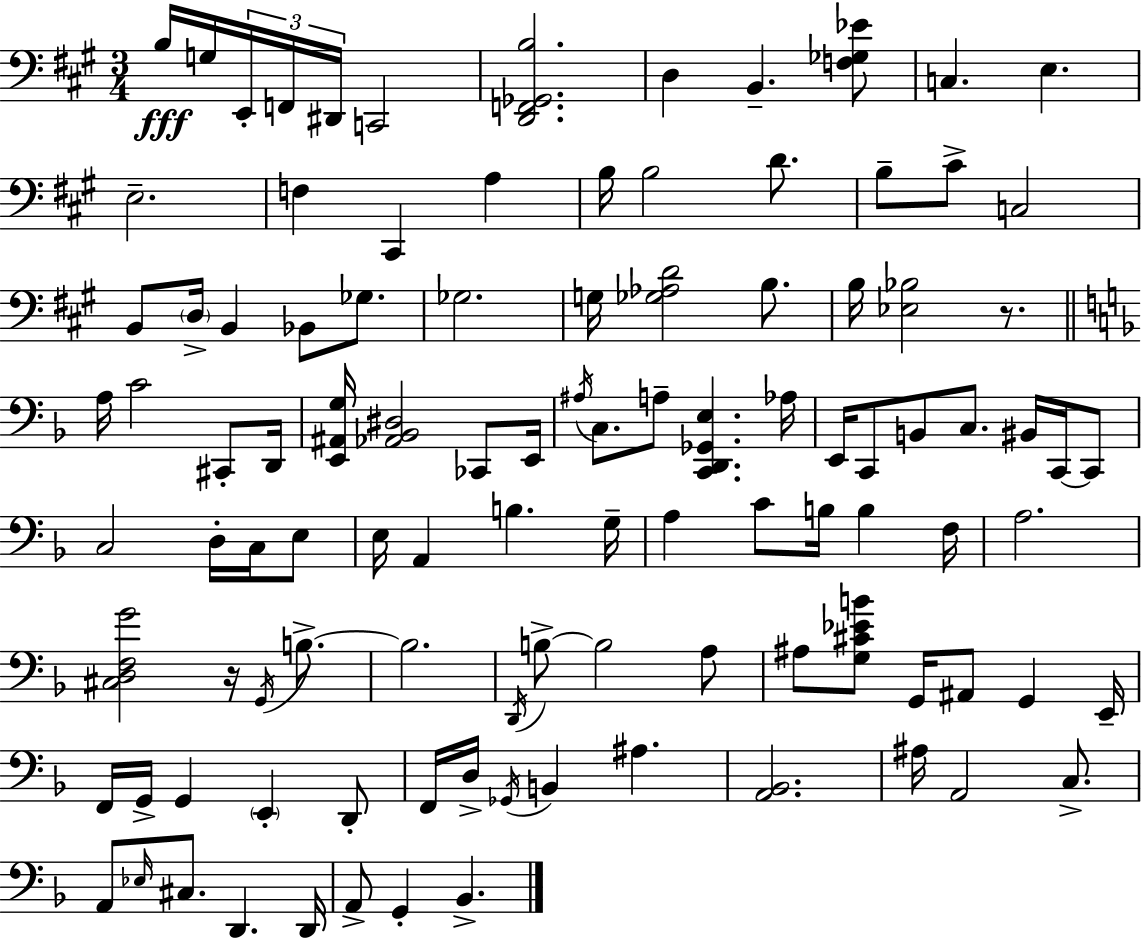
B3/s G3/s 3(E2/s F2/s D#2/s) C2/h [D2,F2,Gb2,B3]/h. D3/q B2/q. [F3,Gb3,Eb4]/e C3/q. E3/q. E3/h. F3/q C#2/q A3/q B3/s B3/h D4/e. B3/e C#4/e C3/h B2/e D3/s B2/q Bb2/e Gb3/e. Gb3/h. G3/s [Gb3,Ab3,D4]/h B3/e. B3/s [Eb3,Bb3]/h R/e. A3/s C4/h C#2/e D2/s [E2,A#2,G3]/s [Ab2,Bb2,D#3]/h Cb2/e E2/s {A#3/s} C3/e. A3/e [C2,D2,Gb2,E3]/q. Ab3/s E2/s C2/e B2/e C3/e. B#2/s C2/s C2/e C3/h D3/s C3/s E3/e E3/s A2/q B3/q. G3/s A3/q C4/e B3/s B3/q F3/s A3/h. [C#3,D3,F3,G4]/h R/s {G2/s} B3/e. B3/h. {D2/s} B3/e B3/h A3/e A#3/e [G3,C#4,Eb4,B4]/e G2/s A#2/e G2/q E2/s F2/s G2/s G2/q E2/q D2/e F2/s D3/s {Gb2/s} B2/q A#3/q. [A2,Bb2]/h. A#3/s A2/h C3/e. A2/e {Eb3/s} C#3/e. D2/q. D2/s A2/e G2/q Bb2/q.